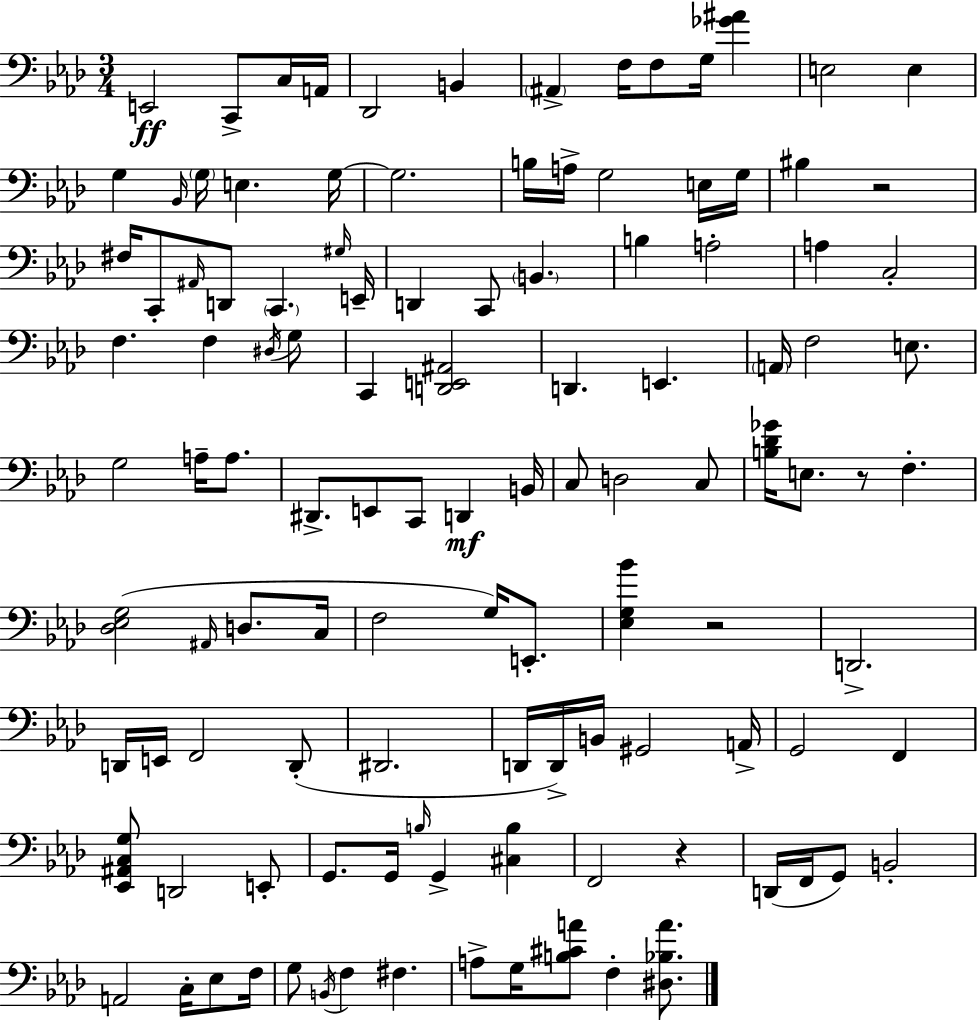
E2/h C2/e C3/s A2/s Db2/h B2/q A#2/q F3/s F3/e G3/s [Gb4,A#4]/q E3/h E3/q G3/q {Bb2/s} G3/s E3/q. G3/s G3/h. B3/s A3/s G3/h E3/s G3/s B#3/q R/h F#3/s C2/e {A#2/s} D2/e C2/q. {G#3/s} E2/s D2/q C2/e B2/q. B3/q A3/h A3/q C3/h F3/q. F3/q {D#3/s} G3/e C2/q [D2,E2,A#2]/h D2/q. E2/q. A2/s F3/h E3/e. G3/h A3/s A3/e. D#2/e. E2/e C2/e D2/q B2/s C3/e D3/h C3/e [B3,Db4,Gb4]/s E3/e. R/e F3/q. [Db3,Eb3,G3]/h {A#2/s} D3/e. C3/s F3/h G3/s E2/e. [Eb3,G3,Bb4]/q R/h D2/h. D2/s E2/s F2/h D2/e D#2/h. D2/s D2/s B2/s G#2/h A2/s G2/h F2/q [Eb2,A#2,C3,G3]/e D2/h E2/e G2/e. G2/s {B3/s} G2/q [C#3,B3]/q F2/h R/q D2/s F2/s G2/e B2/h A2/h C3/s Eb3/e F3/s G3/e {B2/s} F3/q F#3/q. A3/e G3/s [B3,C#4,A4]/e F3/q [D#3,Bb3,A4]/e.